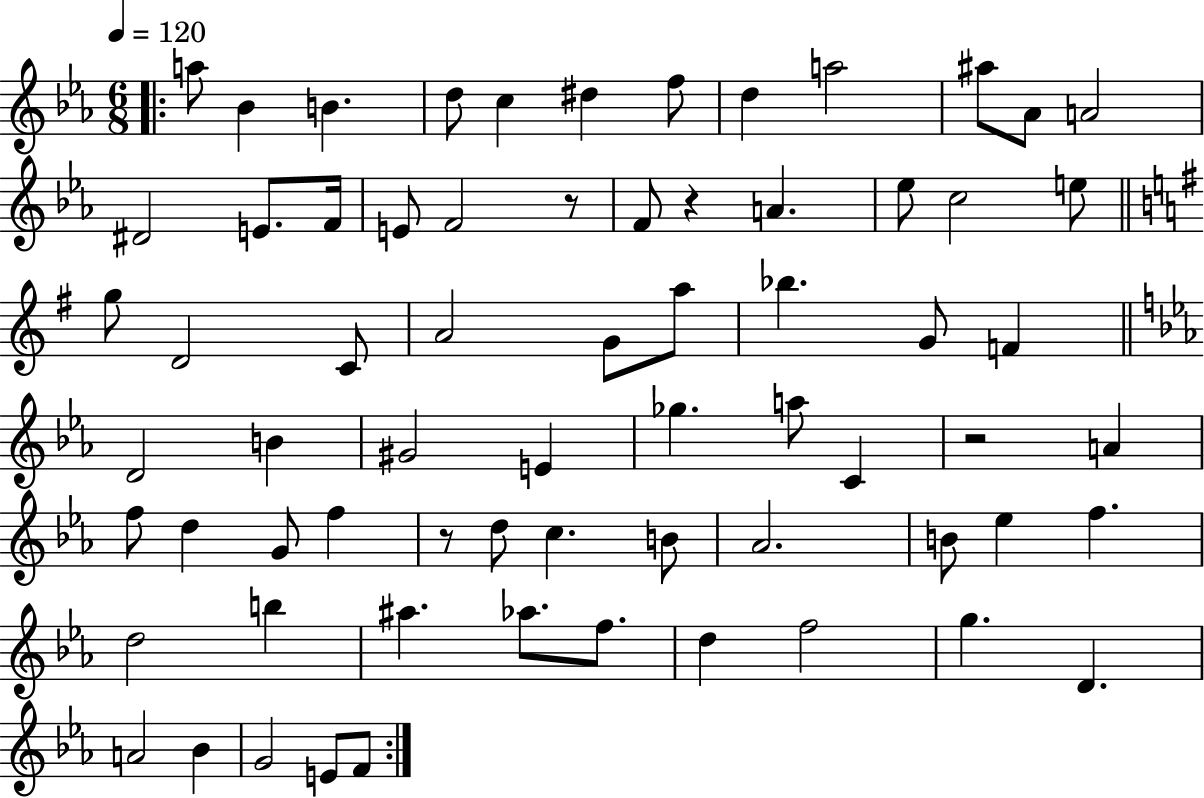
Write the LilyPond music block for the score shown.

{
  \clef treble
  \numericTimeSignature
  \time 6/8
  \key ees \major
  \tempo 4 = 120
  \repeat volta 2 { \bar ".|:" a''8 bes'4 b'4. | d''8 c''4 dis''4 f''8 | d''4 a''2 | ais''8 aes'8 a'2 | \break dis'2 e'8. f'16 | e'8 f'2 r8 | f'8 r4 a'4. | ees''8 c''2 e''8 | \break \bar "||" \break \key g \major g''8 d'2 c'8 | a'2 g'8 a''8 | bes''4. g'8 f'4 | \bar "||" \break \key c \minor d'2 b'4 | gis'2 e'4 | ges''4. a''8 c'4 | r2 a'4 | \break f''8 d''4 g'8 f''4 | r8 d''8 c''4. b'8 | aes'2. | b'8 ees''4 f''4. | \break d''2 b''4 | ais''4. aes''8. f''8. | d''4 f''2 | g''4. d'4. | \break a'2 bes'4 | g'2 e'8 f'8 | }
}